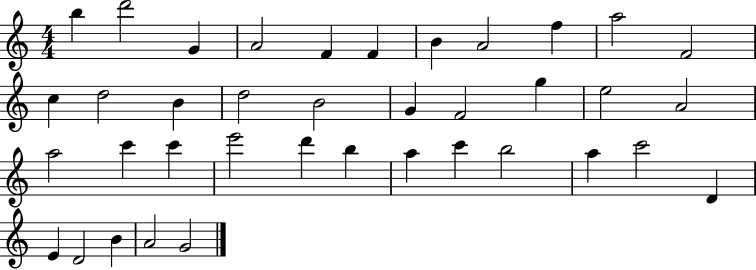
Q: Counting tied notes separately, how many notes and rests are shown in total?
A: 38